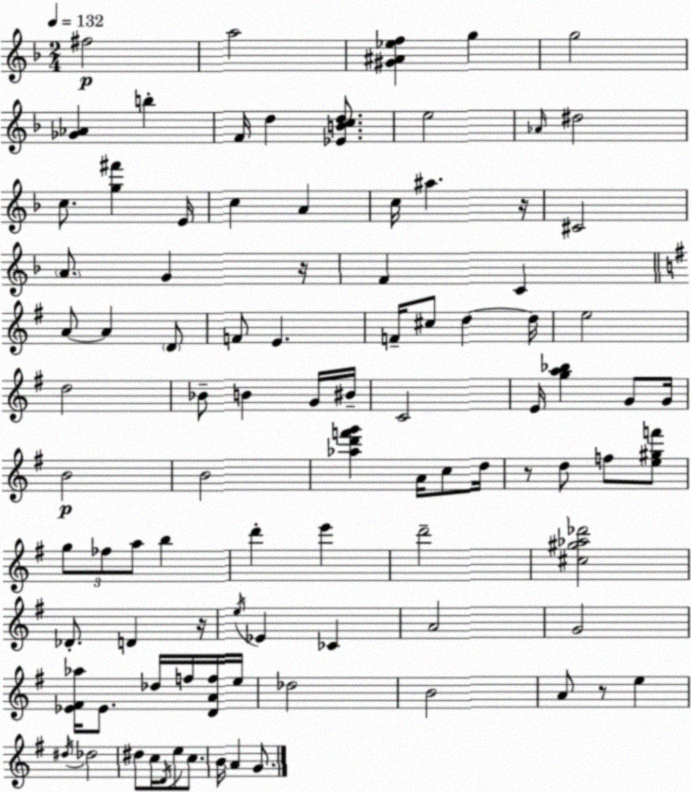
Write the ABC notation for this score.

X:1
T:
M:2/4
L:1/8
Q:1/4=132
K:F
!p!^f4 | a4 | [^G^A_ef]2 =g2 | g4 |
[_G_A]2 .=b2 | F/2 d2 [_E=Bcd]3/2 | e4 | {_A/2} ^d4 |
c3/2 [g^f']2 E/2 | c2 A2 | c/2 ^a3 z/2 | ^C4 |
A3/2 G2 z/2 | F2 C2 ||
K:G
A- A2 D | =F E3 | !tenuto!=F/2 ^c d2- d/2 | e4 |
d4 | !tenuto!_B =B2 G/2 !tenuto!^B/2 | C4 | E/2 [ga_b]2 G G/2 |
!p!B4 | B4 | [_ad'=f'g']2 =A/2 c d/2 | z d =f [e^g=f'] |
(3g _f a b2 | .d'2 e'2 | !tenuto!d'4 | [^c^g_a_d']4 |
._D3/2 =D2 z/2 | {/e/2} _E2 _C2 | A4 | G4 |
[_EF_a]/2 _E3/2 _d/2 =f/2 [=D=A=f]/2 =e/2 | _d4 | B4 | A z e2 |
{/^d/2} _d4 | ^d c/2 {/=D/2} e c3/2 | B/2 A2 G3/2 |]